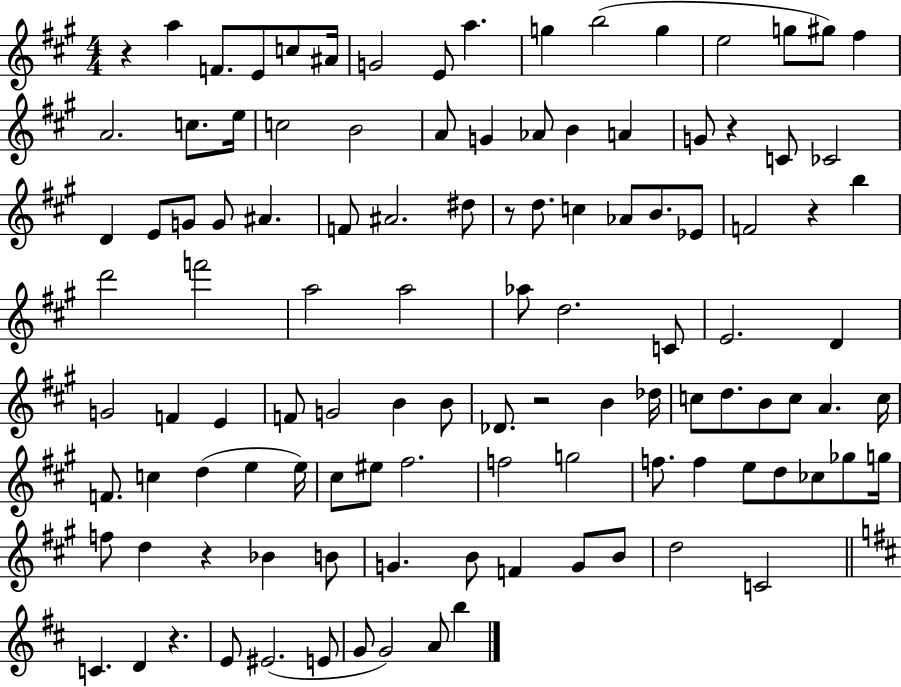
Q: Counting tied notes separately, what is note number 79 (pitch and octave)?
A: F5